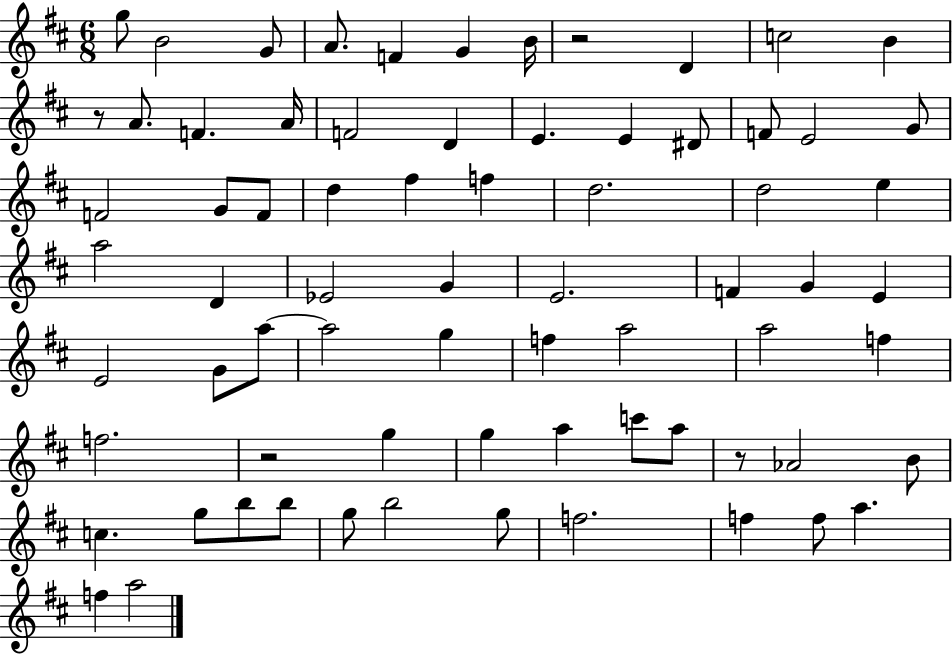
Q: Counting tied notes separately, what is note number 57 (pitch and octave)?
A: G5